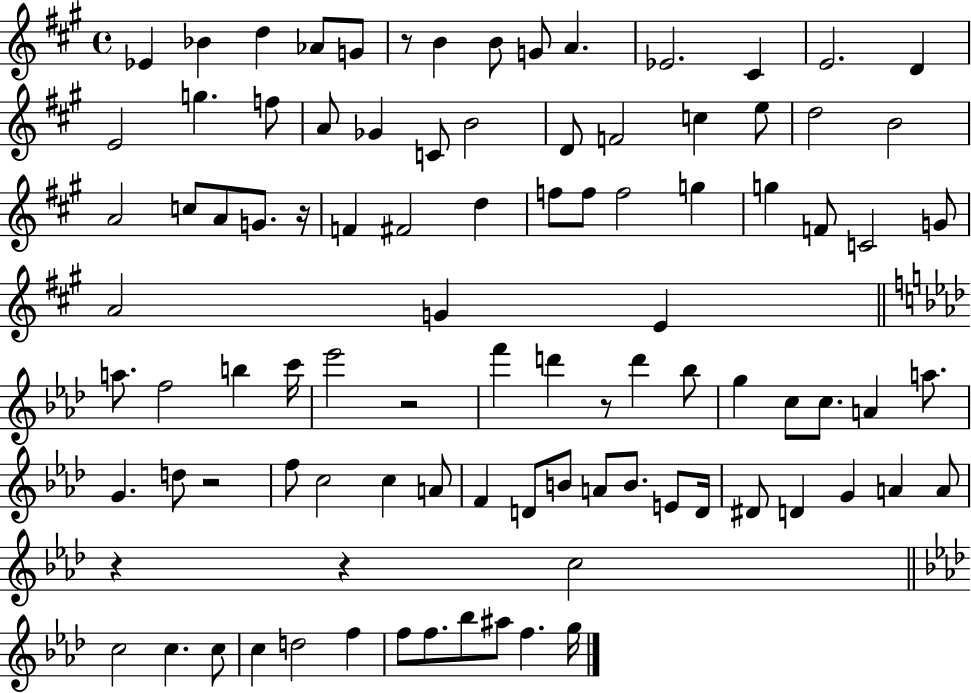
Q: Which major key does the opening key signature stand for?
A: A major